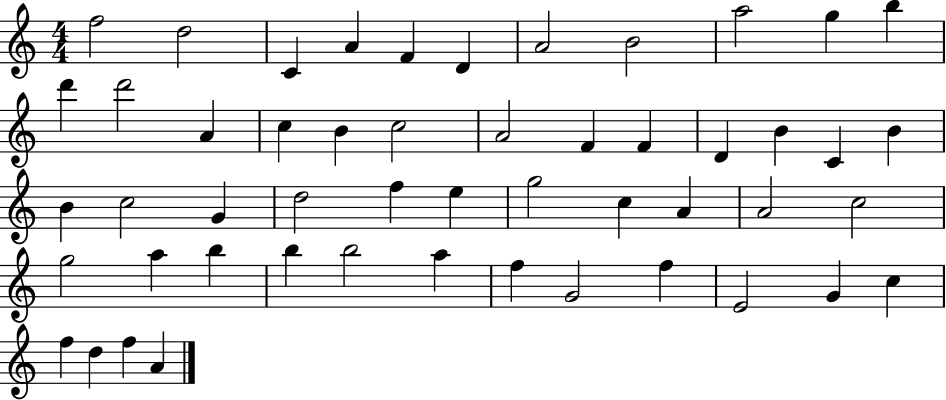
F5/h D5/h C4/q A4/q F4/q D4/q A4/h B4/h A5/h G5/q B5/q D6/q D6/h A4/q C5/q B4/q C5/h A4/h F4/q F4/q D4/q B4/q C4/q B4/q B4/q C5/h G4/q D5/h F5/q E5/q G5/h C5/q A4/q A4/h C5/h G5/h A5/q B5/q B5/q B5/h A5/q F5/q G4/h F5/q E4/h G4/q C5/q F5/q D5/q F5/q A4/q